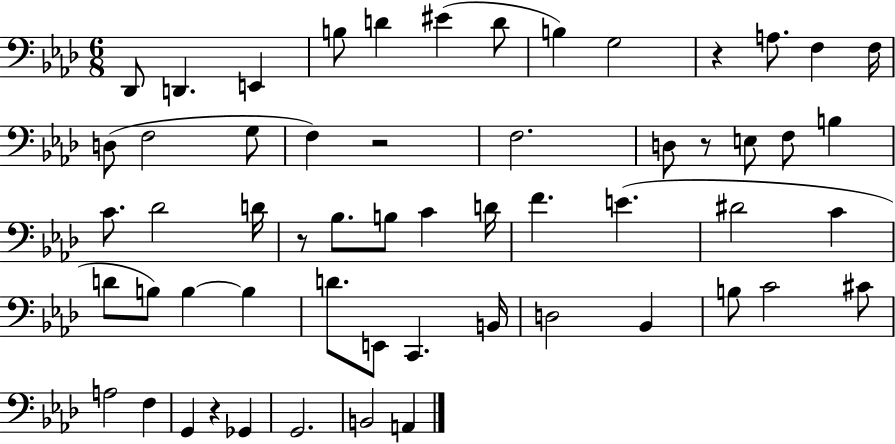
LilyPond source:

{
  \clef bass
  \numericTimeSignature
  \time 6/8
  \key aes \major
  des,8 d,4. e,4 | b8 d'4 eis'4( d'8 | b4) g2 | r4 a8. f4 f16 | \break d8( f2 g8 | f4) r2 | f2. | d8 r8 e8 f8 b4 | \break c'8. des'2 d'16 | r8 bes8. b8 c'4 d'16 | f'4. e'4.( | dis'2 c'4 | \break d'8 b8) b4~ b4 | d'8. e,8 c,4. b,16 | d2 bes,4 | b8 c'2 cis'8 | \break a2 f4 | g,4 r4 ges,4 | g,2. | b,2 a,4 | \break \bar "|."
}